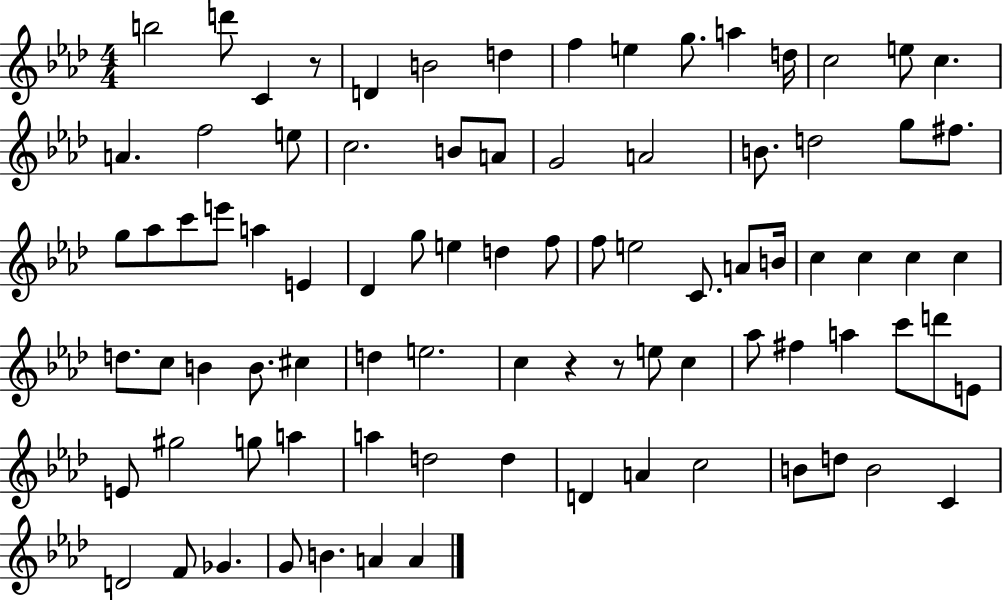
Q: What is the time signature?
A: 4/4